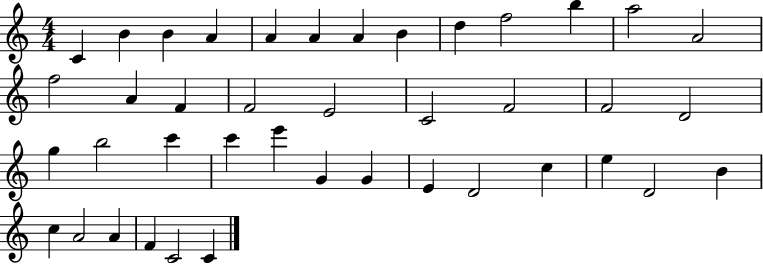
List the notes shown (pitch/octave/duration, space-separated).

C4/q B4/q B4/q A4/q A4/q A4/q A4/q B4/q D5/q F5/h B5/q A5/h A4/h F5/h A4/q F4/q F4/h E4/h C4/h F4/h F4/h D4/h G5/q B5/h C6/q C6/q E6/q G4/q G4/q E4/q D4/h C5/q E5/q D4/h B4/q C5/q A4/h A4/q F4/q C4/h C4/q